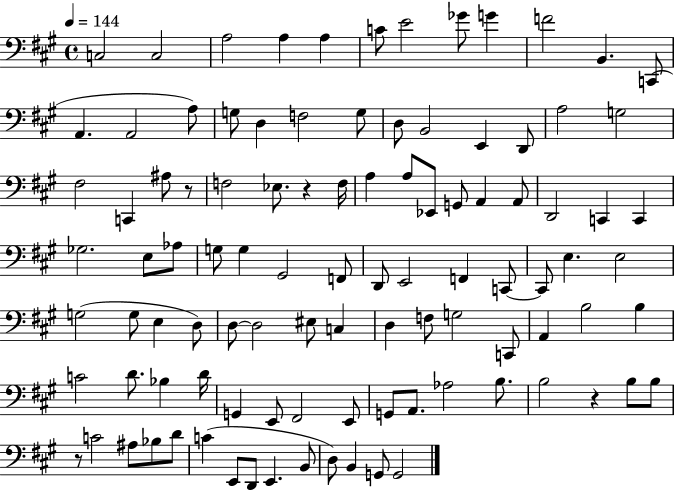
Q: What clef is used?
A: bass